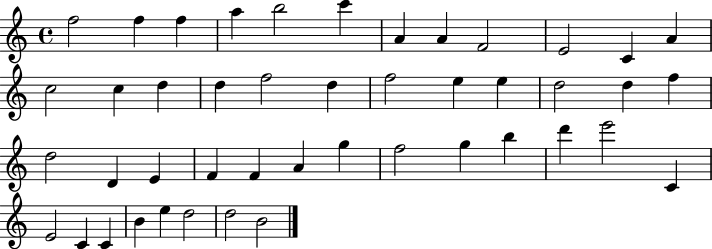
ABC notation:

X:1
T:
M:C
L:1/8
K:C
f4 f2 f2 | a2 b4 c'2 | A2 A2 F4 | E4 C2 A2 |
c4 c2 d2 | d2 f4 d2 | f4 e2 e2 | d4 d2 f2 |
d4 D2 E2 | F2 F2 A2 g2 | f4 g2 b2 | d'2 e'4 C2 |
E4 C2 C2 | B2 e2 d4 | d4 B4 |]